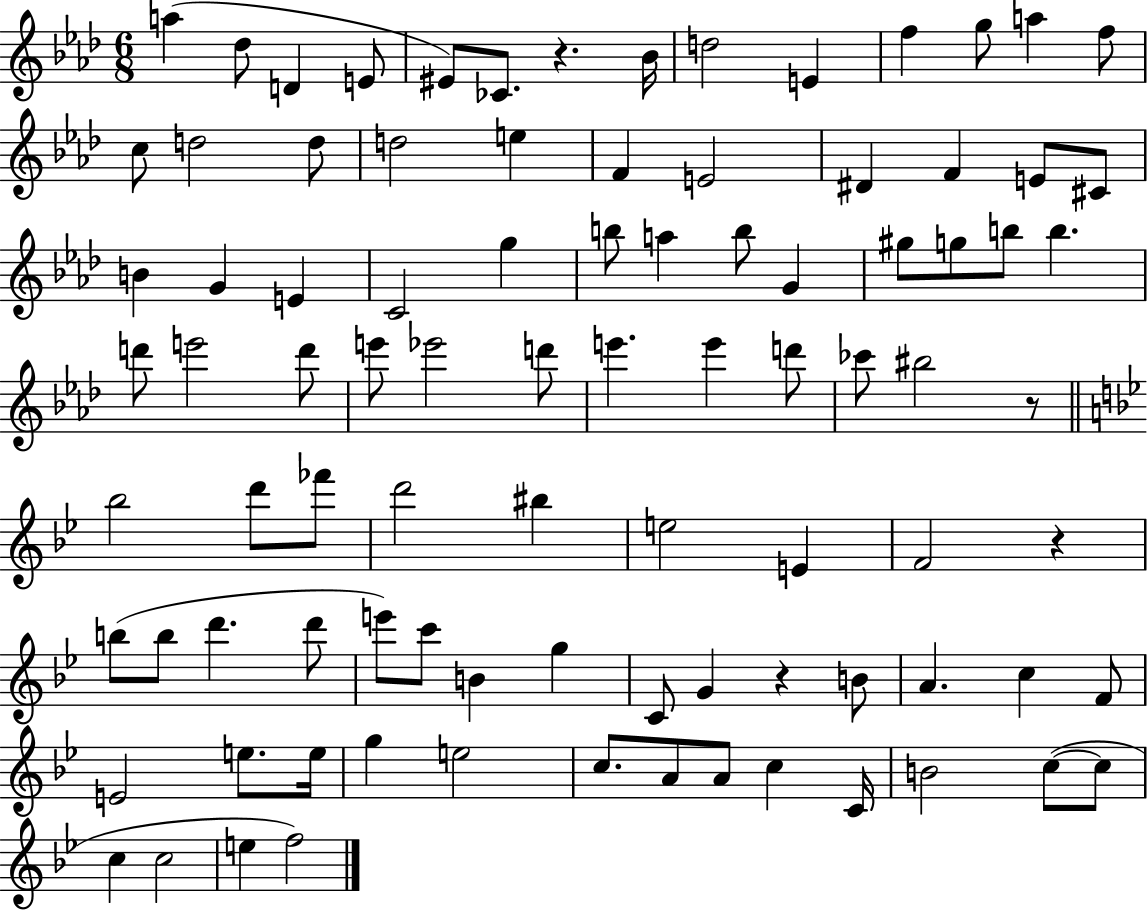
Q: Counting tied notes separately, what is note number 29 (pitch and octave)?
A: G5